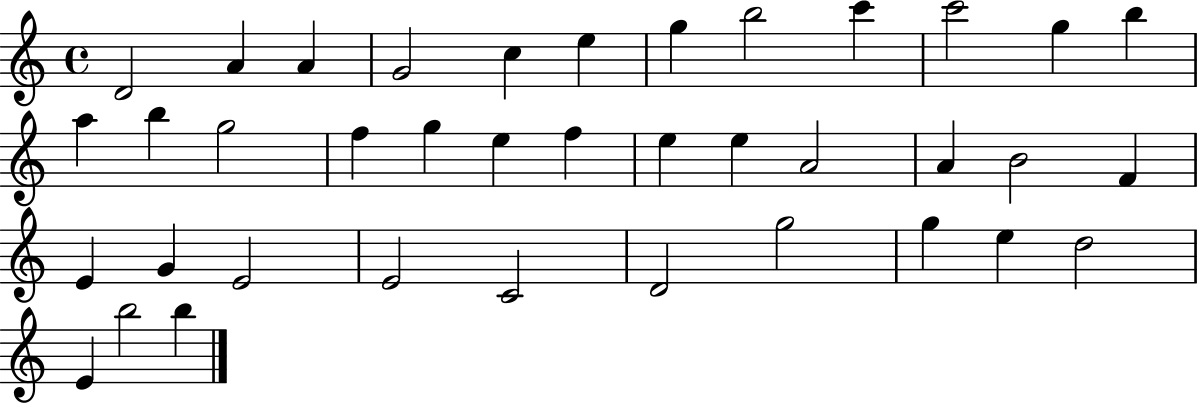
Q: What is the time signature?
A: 4/4